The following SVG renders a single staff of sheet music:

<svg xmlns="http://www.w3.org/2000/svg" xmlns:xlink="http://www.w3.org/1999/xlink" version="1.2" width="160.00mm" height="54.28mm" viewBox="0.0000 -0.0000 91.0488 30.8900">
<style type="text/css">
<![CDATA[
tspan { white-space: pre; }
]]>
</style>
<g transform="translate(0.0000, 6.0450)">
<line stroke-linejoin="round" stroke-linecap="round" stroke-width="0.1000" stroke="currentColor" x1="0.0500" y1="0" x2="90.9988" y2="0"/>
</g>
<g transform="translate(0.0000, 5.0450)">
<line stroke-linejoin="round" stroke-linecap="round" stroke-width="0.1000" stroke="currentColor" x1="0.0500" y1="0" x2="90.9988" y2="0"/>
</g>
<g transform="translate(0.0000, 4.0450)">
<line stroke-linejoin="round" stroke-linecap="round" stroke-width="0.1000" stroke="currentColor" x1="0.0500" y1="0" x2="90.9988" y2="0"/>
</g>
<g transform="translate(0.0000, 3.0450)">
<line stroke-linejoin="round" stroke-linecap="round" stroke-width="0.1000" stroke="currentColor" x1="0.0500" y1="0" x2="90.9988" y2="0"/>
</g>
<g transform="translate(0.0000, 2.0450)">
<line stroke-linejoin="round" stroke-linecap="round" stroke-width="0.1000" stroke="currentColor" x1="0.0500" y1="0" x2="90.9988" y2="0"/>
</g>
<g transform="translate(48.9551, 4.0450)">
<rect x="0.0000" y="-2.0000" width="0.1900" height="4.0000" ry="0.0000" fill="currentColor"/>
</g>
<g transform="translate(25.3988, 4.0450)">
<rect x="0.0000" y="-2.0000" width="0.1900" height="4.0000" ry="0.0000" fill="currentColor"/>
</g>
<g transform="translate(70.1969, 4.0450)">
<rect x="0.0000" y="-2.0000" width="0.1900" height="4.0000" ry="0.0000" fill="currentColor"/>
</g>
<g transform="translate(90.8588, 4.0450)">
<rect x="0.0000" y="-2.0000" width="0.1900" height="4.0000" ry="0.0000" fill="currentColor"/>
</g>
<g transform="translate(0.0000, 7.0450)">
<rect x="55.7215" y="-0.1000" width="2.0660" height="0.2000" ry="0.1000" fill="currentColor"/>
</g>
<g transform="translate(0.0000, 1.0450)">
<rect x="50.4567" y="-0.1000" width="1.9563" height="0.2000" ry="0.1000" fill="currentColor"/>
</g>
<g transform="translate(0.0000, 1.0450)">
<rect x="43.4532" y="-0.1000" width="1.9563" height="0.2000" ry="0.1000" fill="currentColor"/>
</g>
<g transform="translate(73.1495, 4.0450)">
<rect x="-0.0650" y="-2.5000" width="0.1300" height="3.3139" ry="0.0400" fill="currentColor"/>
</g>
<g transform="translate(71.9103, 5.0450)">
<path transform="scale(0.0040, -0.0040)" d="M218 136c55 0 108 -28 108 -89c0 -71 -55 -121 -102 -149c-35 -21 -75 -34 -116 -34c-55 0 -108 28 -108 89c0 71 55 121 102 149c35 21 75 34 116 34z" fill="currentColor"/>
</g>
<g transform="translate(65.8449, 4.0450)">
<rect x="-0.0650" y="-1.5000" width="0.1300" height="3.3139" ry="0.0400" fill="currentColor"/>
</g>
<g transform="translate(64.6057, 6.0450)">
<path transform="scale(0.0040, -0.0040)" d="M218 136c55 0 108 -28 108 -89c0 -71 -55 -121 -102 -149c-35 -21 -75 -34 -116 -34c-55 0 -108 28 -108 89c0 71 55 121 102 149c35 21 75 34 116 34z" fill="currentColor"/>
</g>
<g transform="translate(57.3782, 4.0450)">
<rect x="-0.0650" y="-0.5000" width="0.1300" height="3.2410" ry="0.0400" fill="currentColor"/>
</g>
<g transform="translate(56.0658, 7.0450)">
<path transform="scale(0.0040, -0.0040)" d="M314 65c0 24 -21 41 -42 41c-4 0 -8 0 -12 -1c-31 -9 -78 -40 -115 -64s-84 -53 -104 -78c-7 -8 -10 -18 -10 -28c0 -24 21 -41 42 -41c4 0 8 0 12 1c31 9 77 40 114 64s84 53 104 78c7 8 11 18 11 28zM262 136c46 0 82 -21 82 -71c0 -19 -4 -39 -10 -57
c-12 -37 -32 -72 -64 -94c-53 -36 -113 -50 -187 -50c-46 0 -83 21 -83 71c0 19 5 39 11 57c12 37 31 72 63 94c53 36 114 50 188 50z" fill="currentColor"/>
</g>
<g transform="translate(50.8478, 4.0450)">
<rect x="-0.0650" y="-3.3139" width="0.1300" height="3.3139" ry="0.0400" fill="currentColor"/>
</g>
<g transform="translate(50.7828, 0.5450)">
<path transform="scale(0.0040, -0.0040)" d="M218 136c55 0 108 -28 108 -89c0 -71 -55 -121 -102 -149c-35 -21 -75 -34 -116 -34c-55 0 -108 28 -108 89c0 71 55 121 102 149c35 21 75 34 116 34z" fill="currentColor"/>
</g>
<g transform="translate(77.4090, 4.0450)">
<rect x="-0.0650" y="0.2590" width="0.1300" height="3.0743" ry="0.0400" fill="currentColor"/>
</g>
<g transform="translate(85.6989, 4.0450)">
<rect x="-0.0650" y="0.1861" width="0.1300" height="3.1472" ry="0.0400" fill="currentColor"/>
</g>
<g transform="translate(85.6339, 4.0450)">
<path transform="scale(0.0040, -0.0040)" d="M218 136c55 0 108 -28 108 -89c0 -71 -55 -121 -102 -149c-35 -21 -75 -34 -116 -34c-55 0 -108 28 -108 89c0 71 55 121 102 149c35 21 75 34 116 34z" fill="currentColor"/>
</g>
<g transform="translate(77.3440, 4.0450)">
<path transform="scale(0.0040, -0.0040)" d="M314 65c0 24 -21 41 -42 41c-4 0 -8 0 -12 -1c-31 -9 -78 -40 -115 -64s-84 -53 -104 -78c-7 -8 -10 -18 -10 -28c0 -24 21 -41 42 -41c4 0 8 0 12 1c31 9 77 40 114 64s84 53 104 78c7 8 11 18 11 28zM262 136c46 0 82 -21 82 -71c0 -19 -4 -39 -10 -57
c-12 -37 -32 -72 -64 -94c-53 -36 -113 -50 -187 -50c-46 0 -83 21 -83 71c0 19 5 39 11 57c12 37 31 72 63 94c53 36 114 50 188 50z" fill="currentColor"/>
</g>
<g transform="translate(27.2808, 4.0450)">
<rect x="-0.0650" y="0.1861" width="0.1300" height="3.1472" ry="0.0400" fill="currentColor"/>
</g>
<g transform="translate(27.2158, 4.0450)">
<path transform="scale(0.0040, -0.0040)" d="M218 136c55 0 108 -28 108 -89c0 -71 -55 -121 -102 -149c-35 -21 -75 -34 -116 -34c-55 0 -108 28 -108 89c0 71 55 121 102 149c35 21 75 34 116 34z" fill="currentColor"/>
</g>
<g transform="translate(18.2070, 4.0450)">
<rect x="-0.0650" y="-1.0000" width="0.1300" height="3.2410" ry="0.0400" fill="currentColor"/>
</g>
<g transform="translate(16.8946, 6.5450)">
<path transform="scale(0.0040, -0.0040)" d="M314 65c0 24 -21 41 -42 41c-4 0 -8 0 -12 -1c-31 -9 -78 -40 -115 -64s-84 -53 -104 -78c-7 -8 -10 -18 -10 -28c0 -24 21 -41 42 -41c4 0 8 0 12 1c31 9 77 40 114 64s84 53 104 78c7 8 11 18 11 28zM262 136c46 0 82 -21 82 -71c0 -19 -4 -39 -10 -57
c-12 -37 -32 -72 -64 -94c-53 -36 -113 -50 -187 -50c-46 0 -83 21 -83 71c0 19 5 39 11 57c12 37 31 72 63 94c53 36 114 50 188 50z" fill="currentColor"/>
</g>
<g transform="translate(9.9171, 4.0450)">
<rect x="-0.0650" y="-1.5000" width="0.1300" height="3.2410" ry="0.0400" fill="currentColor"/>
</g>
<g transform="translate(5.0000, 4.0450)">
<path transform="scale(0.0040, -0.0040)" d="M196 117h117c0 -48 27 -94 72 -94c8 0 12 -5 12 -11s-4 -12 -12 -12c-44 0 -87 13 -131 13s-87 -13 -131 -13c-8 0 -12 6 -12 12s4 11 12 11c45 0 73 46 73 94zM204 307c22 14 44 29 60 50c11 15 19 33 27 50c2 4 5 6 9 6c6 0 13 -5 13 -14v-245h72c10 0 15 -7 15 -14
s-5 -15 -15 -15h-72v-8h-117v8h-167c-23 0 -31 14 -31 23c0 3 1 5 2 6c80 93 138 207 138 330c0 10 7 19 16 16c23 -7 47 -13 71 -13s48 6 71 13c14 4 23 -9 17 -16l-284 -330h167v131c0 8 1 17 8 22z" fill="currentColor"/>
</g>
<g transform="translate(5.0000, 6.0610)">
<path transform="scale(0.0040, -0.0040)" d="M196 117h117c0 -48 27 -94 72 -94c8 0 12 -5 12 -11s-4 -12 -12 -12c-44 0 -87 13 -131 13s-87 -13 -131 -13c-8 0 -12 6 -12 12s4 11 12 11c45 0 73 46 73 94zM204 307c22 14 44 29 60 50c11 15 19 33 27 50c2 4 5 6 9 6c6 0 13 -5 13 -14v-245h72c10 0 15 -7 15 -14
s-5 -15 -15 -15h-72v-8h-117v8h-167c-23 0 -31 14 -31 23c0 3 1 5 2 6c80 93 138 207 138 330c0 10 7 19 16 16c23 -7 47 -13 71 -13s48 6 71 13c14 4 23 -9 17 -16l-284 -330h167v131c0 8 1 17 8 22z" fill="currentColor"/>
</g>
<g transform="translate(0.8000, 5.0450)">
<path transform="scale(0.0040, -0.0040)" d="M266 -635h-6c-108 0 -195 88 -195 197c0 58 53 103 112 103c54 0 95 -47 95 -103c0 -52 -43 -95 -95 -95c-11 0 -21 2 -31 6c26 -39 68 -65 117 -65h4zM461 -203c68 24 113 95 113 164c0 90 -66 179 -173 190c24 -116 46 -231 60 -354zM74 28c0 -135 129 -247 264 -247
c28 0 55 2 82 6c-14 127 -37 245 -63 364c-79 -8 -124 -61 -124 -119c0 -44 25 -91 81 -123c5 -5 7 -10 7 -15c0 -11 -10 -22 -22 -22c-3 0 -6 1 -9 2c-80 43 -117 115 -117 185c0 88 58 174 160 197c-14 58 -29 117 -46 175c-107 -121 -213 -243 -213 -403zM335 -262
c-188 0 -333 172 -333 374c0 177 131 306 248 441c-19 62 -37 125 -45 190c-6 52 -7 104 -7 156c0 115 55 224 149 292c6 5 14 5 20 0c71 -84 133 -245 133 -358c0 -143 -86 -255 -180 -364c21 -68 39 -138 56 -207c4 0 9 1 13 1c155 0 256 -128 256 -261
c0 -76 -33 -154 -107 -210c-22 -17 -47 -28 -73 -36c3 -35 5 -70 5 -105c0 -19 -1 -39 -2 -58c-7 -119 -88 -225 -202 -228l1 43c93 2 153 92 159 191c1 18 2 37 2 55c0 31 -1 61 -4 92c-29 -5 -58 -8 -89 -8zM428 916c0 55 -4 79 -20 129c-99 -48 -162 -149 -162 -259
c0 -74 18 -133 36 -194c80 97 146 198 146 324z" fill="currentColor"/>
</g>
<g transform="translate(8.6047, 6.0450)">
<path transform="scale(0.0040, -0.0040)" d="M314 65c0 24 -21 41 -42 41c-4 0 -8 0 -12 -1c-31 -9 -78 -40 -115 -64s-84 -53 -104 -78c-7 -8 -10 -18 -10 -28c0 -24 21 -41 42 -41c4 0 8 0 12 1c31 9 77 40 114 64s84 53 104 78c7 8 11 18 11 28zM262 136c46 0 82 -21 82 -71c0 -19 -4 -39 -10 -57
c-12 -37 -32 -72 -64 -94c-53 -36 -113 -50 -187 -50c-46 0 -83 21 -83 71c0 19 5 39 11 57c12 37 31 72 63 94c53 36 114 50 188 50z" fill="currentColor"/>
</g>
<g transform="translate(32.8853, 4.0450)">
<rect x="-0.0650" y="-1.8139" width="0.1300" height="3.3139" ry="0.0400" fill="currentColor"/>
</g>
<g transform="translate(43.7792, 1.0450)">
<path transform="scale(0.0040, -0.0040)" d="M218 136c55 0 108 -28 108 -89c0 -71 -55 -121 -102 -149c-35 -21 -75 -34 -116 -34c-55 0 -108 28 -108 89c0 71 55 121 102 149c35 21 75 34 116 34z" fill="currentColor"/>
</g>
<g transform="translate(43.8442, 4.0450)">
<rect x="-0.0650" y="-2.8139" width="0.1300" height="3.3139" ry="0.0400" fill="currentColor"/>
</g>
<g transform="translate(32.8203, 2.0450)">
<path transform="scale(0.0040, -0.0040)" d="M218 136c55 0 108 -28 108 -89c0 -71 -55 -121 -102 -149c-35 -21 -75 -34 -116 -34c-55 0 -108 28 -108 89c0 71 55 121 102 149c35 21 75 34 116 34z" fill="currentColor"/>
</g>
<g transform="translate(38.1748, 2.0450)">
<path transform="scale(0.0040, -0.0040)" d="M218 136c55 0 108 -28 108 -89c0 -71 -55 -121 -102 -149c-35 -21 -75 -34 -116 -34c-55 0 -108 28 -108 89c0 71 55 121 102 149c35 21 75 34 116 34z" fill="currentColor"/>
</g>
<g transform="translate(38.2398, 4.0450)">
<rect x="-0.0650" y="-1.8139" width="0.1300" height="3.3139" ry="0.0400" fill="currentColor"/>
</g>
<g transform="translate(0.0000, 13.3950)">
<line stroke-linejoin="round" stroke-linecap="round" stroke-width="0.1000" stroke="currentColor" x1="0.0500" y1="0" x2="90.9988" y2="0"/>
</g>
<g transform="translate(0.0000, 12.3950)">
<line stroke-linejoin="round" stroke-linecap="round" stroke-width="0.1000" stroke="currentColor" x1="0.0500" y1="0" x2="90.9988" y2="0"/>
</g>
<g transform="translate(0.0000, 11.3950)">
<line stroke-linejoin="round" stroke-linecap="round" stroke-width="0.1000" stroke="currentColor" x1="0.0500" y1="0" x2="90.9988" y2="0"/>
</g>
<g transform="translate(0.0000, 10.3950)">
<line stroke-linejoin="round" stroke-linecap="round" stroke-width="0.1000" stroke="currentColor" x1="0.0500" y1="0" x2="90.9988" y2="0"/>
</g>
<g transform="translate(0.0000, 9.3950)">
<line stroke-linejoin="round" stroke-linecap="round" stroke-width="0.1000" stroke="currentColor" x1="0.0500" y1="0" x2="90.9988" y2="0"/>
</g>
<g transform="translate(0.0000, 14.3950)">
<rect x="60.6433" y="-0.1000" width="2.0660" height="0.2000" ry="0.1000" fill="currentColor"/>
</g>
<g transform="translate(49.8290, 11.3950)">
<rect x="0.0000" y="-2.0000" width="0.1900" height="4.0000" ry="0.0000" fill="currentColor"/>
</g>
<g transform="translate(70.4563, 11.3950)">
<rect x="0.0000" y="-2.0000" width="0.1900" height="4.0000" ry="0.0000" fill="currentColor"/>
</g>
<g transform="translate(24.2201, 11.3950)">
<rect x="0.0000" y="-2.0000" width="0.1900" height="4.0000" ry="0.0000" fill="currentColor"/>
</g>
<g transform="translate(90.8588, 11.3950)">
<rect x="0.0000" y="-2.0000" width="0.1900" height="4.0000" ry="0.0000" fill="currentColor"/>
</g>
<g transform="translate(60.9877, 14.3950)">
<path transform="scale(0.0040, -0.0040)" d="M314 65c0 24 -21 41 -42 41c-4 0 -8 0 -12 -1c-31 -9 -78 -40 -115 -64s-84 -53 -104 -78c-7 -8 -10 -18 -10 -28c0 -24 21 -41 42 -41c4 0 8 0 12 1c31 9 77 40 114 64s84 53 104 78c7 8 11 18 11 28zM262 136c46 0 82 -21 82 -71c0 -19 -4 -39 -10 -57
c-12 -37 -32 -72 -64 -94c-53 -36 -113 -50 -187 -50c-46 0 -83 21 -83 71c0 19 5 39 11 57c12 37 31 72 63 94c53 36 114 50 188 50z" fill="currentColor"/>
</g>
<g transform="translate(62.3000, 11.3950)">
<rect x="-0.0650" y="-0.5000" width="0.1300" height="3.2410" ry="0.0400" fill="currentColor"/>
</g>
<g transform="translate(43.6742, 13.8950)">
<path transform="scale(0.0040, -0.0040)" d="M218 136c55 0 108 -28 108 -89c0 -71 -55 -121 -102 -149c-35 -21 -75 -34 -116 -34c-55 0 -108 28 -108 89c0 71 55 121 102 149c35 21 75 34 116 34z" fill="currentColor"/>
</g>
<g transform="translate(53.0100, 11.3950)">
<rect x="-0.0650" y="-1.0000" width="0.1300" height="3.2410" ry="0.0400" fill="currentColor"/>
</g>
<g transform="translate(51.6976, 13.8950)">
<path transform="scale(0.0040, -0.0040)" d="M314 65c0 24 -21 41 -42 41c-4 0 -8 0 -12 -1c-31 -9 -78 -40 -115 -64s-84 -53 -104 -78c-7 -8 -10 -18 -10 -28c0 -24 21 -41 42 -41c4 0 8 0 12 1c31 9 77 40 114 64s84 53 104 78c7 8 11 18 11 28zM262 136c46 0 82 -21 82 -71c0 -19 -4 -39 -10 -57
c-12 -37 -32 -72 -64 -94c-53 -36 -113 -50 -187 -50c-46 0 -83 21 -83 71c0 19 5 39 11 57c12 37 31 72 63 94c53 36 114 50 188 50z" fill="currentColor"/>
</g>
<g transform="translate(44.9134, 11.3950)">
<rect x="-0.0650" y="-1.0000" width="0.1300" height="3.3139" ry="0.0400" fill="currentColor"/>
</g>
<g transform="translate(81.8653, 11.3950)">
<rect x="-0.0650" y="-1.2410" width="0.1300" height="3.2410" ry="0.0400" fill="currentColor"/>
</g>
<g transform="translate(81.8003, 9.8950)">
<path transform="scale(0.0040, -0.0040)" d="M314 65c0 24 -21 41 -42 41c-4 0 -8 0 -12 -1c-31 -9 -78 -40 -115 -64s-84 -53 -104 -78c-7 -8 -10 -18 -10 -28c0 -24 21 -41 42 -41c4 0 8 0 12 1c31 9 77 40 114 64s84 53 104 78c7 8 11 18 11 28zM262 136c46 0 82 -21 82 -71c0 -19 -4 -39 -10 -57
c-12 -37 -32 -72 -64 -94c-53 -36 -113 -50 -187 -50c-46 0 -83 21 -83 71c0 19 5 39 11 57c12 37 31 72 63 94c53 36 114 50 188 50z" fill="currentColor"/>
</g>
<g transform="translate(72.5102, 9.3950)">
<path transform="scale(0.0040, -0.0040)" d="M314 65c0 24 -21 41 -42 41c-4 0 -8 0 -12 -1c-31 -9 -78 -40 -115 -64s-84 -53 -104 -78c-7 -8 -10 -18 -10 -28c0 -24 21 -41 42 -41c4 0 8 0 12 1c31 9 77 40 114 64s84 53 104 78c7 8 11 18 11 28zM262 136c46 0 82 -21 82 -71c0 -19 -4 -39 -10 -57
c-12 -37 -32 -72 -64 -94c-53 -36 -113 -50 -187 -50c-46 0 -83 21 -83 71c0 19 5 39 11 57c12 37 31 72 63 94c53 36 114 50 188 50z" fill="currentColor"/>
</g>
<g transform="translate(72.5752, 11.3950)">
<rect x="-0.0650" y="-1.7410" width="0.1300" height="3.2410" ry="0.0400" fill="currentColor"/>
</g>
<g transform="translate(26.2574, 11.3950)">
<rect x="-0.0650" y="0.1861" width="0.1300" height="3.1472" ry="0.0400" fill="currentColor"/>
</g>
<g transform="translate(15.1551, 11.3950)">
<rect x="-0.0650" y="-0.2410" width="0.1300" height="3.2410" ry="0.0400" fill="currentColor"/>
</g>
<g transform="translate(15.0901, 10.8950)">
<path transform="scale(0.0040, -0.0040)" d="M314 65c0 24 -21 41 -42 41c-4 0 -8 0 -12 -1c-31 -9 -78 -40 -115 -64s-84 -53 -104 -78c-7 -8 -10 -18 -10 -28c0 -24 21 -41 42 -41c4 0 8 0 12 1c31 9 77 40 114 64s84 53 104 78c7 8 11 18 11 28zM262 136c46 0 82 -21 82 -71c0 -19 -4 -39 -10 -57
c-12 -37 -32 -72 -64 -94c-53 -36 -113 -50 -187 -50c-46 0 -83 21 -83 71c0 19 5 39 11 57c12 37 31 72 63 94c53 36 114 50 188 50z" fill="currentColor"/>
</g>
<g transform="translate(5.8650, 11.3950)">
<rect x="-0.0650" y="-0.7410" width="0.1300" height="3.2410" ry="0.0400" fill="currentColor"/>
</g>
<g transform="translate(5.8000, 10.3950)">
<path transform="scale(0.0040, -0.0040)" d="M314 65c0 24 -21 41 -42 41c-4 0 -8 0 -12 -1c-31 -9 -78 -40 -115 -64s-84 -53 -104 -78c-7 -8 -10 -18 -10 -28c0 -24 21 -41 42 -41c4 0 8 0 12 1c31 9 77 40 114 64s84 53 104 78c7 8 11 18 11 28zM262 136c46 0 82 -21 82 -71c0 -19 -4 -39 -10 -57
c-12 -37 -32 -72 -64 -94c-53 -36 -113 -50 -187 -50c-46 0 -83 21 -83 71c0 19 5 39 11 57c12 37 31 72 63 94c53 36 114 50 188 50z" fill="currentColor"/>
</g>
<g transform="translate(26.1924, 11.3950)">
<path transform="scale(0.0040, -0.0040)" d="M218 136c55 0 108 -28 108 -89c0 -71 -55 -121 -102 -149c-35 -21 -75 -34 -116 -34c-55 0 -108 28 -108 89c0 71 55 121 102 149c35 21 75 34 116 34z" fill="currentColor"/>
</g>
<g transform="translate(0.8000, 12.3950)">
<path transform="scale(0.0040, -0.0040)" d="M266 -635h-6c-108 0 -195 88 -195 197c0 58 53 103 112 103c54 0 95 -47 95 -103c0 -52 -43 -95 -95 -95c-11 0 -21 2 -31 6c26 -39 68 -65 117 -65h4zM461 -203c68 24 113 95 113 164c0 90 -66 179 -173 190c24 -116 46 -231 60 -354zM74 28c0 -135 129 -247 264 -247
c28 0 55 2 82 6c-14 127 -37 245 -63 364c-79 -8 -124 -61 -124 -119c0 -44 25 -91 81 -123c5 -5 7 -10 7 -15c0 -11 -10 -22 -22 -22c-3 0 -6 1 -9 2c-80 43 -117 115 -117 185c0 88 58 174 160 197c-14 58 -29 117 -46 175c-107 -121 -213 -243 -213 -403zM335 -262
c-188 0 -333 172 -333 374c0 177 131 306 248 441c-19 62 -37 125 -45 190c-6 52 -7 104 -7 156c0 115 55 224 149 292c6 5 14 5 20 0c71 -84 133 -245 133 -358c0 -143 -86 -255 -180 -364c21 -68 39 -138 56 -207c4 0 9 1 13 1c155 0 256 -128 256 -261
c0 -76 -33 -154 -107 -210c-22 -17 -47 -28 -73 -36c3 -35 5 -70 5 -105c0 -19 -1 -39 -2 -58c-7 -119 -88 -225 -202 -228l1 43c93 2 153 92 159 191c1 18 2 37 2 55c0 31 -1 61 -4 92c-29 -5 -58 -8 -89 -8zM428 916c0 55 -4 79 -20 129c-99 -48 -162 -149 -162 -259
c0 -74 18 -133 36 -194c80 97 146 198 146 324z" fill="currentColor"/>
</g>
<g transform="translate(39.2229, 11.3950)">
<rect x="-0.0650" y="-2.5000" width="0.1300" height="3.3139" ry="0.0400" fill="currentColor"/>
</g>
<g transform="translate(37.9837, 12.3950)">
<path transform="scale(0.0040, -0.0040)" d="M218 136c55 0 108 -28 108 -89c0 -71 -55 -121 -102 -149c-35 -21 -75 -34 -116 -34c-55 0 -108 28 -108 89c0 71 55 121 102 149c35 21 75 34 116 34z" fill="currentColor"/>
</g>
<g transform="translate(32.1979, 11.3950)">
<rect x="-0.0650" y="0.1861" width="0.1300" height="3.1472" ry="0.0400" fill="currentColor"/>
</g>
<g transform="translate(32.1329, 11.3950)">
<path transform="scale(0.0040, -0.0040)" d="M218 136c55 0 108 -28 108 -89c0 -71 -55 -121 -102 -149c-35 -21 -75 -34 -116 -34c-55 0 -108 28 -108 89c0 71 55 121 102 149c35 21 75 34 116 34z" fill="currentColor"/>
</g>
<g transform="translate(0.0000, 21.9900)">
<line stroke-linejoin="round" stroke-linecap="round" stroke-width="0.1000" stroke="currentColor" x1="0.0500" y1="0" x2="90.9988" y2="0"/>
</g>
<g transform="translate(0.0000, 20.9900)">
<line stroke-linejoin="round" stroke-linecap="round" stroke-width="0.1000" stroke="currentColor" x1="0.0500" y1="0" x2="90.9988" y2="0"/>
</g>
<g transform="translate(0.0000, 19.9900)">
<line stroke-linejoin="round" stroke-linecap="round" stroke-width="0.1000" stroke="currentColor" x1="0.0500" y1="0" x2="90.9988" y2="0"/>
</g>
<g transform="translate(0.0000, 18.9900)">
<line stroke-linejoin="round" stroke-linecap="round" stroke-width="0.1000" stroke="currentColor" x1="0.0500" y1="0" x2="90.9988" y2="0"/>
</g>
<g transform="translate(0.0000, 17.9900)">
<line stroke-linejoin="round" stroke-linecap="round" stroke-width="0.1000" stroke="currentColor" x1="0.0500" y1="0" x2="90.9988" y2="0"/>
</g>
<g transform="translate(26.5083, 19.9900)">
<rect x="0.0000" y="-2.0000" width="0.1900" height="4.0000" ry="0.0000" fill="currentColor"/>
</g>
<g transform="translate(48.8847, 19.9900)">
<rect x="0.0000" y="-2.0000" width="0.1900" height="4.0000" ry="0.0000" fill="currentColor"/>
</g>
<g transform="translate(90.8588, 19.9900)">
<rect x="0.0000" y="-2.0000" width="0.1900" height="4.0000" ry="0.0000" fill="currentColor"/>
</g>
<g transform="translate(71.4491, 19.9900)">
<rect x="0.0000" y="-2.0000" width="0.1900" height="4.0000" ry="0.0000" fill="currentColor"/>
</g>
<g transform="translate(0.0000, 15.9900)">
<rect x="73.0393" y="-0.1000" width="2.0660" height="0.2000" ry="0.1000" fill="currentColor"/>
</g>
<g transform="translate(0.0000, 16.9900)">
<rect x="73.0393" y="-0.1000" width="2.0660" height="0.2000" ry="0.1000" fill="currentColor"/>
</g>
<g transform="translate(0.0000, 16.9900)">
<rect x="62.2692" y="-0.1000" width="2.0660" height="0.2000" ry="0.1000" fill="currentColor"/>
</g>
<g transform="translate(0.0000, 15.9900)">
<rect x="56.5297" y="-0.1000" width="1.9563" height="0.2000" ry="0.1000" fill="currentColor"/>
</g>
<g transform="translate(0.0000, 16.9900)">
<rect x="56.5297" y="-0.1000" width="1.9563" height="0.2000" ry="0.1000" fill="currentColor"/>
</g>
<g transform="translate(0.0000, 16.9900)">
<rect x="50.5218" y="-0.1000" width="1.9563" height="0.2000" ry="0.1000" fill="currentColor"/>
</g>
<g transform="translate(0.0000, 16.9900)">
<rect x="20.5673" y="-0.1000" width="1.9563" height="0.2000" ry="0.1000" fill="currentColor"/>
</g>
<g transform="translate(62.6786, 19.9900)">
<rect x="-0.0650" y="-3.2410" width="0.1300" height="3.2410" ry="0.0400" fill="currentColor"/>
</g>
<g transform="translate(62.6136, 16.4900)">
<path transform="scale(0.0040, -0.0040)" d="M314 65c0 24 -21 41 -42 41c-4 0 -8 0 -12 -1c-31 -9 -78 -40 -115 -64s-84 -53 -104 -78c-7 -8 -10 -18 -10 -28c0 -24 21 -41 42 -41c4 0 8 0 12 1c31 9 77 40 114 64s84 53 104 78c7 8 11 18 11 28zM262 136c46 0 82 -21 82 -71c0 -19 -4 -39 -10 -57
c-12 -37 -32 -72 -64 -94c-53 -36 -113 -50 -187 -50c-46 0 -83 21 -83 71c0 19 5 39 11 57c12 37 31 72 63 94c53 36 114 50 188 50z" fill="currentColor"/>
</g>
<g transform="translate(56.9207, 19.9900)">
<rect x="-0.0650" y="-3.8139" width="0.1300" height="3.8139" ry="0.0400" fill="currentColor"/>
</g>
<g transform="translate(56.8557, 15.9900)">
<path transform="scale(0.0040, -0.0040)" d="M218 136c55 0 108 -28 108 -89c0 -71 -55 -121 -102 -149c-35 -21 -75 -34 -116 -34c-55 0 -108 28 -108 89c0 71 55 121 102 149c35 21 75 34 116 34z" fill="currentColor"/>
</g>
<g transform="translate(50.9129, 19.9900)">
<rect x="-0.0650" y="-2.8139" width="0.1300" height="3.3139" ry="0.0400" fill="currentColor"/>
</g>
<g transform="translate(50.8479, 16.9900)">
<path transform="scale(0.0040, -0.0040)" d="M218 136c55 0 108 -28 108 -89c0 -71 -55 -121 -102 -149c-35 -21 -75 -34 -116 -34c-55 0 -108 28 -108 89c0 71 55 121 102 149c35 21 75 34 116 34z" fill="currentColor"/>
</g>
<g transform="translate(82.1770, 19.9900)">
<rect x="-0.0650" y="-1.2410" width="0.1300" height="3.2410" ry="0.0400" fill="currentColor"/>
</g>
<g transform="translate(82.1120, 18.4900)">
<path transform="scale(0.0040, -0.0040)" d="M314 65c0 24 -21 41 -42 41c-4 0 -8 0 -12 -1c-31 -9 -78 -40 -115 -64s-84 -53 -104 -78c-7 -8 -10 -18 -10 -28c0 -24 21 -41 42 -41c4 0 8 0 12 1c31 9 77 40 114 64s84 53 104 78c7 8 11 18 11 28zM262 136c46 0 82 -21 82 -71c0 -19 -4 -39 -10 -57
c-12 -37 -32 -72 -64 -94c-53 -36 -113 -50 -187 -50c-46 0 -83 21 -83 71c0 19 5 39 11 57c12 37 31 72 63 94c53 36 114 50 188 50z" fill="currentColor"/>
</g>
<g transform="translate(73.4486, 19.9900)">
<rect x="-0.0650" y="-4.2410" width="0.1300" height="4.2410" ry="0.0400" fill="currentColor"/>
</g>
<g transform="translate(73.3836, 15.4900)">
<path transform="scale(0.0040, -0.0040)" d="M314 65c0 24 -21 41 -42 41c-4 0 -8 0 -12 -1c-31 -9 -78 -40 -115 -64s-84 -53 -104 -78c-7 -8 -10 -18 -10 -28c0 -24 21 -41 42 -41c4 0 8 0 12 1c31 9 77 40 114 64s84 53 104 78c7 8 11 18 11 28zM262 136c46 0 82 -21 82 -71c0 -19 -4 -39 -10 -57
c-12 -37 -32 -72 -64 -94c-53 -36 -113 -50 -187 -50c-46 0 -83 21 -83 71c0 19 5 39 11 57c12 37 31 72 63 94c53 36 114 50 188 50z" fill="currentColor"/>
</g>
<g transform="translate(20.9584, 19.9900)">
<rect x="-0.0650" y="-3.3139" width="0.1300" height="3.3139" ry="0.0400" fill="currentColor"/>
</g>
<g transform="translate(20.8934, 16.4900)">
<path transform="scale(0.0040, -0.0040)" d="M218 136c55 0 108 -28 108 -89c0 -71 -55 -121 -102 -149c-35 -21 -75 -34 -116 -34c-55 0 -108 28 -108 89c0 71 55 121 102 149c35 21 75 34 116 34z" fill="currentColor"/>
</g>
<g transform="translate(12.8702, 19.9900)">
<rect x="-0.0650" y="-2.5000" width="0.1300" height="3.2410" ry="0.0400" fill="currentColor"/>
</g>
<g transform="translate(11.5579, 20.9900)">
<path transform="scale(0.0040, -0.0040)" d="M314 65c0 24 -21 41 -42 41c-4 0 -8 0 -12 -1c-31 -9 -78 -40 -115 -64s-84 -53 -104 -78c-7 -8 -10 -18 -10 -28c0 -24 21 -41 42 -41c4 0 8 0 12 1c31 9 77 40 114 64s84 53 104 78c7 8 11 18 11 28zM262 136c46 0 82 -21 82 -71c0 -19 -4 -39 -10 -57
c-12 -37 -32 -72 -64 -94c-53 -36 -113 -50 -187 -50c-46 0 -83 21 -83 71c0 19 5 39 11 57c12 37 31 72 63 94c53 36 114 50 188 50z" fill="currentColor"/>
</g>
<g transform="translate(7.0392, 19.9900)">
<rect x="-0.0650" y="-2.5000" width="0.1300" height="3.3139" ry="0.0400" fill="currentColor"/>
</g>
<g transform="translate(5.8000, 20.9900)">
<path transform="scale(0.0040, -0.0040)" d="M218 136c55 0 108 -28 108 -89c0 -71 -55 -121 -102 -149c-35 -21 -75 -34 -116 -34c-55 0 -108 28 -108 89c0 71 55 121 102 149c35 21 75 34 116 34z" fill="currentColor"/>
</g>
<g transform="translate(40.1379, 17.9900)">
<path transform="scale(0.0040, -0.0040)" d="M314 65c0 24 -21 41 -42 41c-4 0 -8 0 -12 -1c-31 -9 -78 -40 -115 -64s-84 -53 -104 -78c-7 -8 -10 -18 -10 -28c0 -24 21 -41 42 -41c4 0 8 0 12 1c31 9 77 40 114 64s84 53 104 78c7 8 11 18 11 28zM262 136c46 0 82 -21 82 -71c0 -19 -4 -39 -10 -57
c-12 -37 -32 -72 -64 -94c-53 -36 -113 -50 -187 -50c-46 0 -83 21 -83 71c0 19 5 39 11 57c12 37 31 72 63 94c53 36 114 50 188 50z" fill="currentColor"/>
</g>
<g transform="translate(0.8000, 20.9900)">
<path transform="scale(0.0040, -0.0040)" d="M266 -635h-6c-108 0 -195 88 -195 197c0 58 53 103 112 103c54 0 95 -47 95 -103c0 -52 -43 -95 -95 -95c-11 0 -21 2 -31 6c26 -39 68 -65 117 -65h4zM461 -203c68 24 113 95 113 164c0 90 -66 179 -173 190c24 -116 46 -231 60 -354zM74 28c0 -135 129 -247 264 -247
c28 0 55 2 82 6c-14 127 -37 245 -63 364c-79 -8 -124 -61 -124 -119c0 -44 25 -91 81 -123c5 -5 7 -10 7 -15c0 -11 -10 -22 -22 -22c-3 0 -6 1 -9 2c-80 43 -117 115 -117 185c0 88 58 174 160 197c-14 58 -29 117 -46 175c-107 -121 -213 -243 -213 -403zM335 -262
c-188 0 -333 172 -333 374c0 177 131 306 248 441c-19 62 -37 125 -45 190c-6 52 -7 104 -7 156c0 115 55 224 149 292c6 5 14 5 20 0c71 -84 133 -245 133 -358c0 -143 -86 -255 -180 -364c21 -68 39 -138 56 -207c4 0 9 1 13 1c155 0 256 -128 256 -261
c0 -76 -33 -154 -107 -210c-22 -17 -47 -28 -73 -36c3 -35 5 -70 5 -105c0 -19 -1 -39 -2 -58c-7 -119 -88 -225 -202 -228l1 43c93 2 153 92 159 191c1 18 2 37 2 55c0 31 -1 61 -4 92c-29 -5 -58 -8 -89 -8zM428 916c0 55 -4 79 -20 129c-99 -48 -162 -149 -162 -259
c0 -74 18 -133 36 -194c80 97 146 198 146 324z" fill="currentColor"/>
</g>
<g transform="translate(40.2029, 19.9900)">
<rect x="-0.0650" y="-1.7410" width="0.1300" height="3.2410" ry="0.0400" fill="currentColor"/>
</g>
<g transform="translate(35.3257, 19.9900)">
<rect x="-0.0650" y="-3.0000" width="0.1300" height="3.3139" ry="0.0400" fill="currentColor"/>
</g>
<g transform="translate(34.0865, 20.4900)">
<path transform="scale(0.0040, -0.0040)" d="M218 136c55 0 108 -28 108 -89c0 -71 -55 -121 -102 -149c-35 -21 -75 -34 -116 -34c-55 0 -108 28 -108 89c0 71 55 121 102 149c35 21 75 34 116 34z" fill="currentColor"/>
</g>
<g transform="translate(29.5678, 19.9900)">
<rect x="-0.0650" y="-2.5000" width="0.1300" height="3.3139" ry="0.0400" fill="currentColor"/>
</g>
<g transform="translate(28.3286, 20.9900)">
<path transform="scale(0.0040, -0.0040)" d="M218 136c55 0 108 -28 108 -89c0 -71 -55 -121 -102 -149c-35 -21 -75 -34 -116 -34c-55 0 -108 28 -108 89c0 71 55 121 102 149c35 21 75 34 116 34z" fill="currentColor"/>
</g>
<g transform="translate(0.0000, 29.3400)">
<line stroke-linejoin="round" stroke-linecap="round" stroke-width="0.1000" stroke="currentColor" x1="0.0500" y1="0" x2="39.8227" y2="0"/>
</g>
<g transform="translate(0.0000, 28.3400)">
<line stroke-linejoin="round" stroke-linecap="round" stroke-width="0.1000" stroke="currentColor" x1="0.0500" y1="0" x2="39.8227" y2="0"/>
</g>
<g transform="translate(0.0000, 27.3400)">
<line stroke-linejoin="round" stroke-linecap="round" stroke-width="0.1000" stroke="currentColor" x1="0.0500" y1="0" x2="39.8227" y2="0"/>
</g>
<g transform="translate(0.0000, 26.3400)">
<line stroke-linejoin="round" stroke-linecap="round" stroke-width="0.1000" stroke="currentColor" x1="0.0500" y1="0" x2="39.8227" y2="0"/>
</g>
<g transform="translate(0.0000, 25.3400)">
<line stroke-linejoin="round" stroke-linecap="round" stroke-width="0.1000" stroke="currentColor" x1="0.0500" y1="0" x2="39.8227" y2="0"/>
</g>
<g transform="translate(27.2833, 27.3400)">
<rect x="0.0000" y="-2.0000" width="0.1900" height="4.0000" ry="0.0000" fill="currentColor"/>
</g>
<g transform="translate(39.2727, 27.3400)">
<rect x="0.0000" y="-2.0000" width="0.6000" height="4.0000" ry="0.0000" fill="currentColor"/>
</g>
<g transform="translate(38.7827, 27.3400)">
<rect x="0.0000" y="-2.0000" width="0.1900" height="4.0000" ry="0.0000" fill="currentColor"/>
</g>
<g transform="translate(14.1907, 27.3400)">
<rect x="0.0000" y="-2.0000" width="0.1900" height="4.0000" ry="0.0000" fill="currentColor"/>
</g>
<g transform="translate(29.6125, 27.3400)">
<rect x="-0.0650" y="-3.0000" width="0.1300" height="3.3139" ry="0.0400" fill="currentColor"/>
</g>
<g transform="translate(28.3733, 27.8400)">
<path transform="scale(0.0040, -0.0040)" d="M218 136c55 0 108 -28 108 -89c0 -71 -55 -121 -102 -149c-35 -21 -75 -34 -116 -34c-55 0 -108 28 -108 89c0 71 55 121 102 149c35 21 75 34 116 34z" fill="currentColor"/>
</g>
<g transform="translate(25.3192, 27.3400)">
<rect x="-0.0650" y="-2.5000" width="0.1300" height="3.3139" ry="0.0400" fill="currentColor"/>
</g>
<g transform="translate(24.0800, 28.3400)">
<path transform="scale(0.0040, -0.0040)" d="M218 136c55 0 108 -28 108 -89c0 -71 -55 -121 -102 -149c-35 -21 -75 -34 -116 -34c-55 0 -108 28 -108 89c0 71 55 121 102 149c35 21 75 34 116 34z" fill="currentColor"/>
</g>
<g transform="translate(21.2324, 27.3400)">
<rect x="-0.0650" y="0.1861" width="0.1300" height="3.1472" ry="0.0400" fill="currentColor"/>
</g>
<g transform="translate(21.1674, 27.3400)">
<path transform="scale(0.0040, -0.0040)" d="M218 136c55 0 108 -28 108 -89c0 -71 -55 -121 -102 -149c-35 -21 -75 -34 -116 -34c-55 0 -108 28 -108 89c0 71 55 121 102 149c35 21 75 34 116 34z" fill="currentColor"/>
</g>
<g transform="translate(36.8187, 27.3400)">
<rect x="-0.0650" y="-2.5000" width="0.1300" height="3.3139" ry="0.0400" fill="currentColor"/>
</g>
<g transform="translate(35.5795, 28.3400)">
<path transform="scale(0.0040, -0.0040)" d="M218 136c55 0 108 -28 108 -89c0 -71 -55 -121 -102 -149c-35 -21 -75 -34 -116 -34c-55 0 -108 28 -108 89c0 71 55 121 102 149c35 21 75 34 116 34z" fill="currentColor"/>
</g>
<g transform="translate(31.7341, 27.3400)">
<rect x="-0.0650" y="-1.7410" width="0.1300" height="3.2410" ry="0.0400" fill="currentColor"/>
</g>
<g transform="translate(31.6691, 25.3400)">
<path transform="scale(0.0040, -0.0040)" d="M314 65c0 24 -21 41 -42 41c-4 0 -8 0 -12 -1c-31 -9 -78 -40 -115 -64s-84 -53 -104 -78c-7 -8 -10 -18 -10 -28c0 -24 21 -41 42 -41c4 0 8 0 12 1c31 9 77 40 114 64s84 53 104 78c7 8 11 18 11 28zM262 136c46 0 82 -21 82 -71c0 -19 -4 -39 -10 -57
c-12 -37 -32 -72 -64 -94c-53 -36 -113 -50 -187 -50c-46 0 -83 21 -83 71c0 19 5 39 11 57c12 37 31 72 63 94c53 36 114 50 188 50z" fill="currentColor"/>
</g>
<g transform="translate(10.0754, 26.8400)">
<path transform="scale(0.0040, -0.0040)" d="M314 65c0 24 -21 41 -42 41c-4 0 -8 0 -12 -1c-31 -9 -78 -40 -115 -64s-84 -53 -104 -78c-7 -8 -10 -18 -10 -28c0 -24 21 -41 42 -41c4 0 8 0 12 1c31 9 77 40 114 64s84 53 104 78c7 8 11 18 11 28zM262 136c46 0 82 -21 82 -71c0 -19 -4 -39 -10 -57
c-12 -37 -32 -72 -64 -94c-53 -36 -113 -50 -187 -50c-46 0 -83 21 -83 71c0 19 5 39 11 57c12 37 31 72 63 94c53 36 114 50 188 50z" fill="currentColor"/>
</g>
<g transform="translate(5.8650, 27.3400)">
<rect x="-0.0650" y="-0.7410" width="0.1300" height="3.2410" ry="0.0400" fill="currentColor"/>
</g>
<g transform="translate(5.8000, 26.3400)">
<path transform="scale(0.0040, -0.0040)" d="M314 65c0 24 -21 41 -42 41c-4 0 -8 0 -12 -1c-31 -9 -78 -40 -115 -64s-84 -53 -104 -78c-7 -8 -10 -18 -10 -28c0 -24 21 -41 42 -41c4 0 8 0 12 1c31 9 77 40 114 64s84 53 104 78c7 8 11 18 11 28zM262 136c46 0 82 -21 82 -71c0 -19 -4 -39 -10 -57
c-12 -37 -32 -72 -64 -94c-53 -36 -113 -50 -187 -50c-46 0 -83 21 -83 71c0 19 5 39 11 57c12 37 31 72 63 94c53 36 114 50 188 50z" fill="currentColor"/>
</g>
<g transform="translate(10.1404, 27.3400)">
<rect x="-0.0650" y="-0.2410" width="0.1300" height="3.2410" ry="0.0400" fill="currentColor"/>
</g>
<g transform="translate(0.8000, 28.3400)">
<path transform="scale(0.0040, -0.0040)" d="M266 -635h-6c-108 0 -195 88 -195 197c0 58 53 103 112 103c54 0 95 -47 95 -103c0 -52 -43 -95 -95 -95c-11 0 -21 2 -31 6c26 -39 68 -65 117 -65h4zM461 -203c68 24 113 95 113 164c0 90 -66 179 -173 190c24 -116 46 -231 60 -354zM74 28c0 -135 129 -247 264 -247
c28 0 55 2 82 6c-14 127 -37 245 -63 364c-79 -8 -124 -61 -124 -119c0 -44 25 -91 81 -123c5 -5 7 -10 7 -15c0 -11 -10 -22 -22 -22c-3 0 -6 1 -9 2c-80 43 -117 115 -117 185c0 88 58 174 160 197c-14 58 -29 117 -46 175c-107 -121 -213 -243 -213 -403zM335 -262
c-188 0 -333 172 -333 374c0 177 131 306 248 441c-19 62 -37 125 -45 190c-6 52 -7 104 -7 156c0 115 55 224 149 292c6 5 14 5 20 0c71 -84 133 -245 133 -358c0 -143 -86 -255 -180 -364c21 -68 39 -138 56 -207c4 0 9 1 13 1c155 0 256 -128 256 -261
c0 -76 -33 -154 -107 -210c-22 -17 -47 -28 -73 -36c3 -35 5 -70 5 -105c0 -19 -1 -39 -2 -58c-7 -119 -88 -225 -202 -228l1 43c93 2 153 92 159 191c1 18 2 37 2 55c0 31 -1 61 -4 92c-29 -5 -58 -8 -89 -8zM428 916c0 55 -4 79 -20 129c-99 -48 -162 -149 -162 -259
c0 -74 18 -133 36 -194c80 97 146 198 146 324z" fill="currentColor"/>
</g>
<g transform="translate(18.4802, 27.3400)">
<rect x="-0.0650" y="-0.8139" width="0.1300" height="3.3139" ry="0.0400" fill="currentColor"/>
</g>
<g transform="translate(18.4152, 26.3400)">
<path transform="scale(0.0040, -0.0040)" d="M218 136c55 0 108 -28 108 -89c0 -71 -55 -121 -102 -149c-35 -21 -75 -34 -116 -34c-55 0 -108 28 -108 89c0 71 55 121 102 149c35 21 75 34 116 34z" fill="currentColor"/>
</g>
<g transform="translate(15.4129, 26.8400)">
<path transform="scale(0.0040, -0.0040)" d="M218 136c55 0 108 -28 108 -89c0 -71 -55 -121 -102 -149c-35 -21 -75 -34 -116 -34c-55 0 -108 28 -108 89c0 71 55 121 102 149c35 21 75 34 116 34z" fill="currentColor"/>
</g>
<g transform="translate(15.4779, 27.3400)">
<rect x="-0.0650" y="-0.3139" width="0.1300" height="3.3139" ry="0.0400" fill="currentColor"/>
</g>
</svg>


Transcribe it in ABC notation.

X:1
T:
M:4/4
L:1/8
K:C
E4 D4 | B2 f2 f2 a2 | b2 C4 E2 | G2 B4 B2 |
d4 c4 | B2 B2 G2 D2 | D4 C4 | f4 e4 |
G2 G4 b2 | G2 A2 f4 | a2 c'2 b4 | d'4 e4 |
d4 c4 | c2 d2 B2 G2 | A2 f4 G2 |]